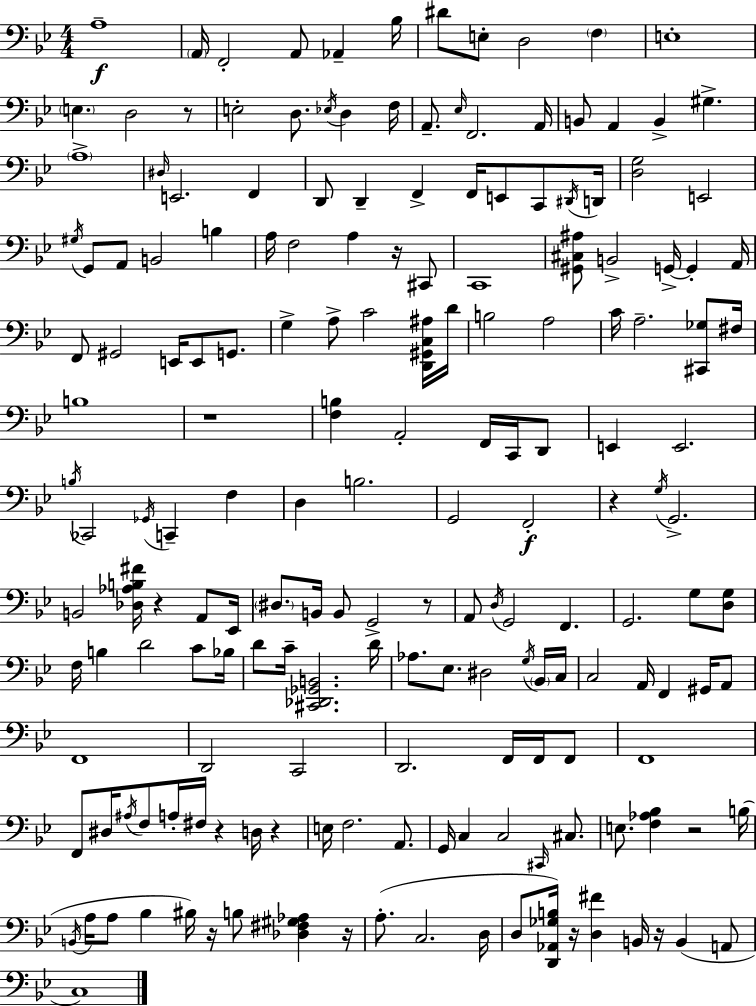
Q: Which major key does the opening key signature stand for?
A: Bb major